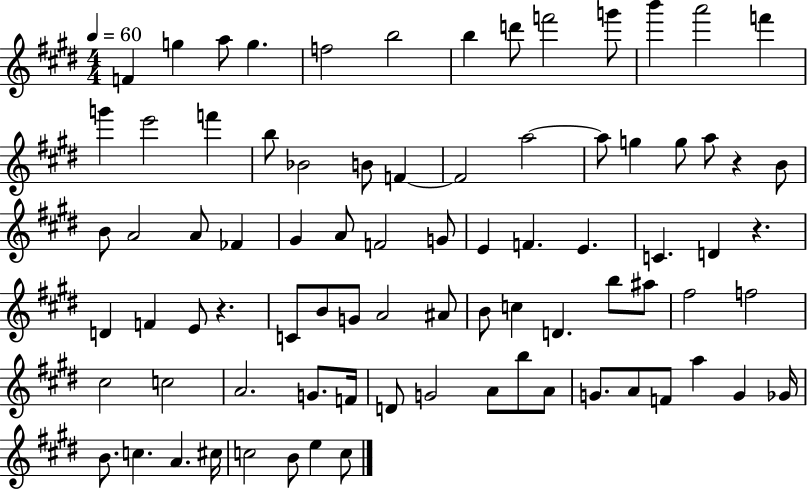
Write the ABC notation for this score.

X:1
T:
M:4/4
L:1/8
Q:1/4=60
K:E
=F2 =g2 a =g3 | =f4 b4 | b2 =d' =f'4 =g' | b'2 a'4 =f'2 |
=g'2 e'4 =f'2 | b _B4 =B =F2- | =F4 a4- | a =g2 =g a z2 B |
B A4 A _F2 | G2 A =F4 =G | E2 =F3 E3 | =C3 =D2 z3 |
=D2 =F2 E z3 | =C B =G A4 ^A | B =c2 =D3 b ^a | f4 =f4 |
c4 =c4 | A6 =G3/2 =F/2 | =D =G4 A b A | =G3/2 A =F a2 =G2 _G/2 |
B3/2 =c3 A3 ^c/2 | =c4 B e2 =c |]